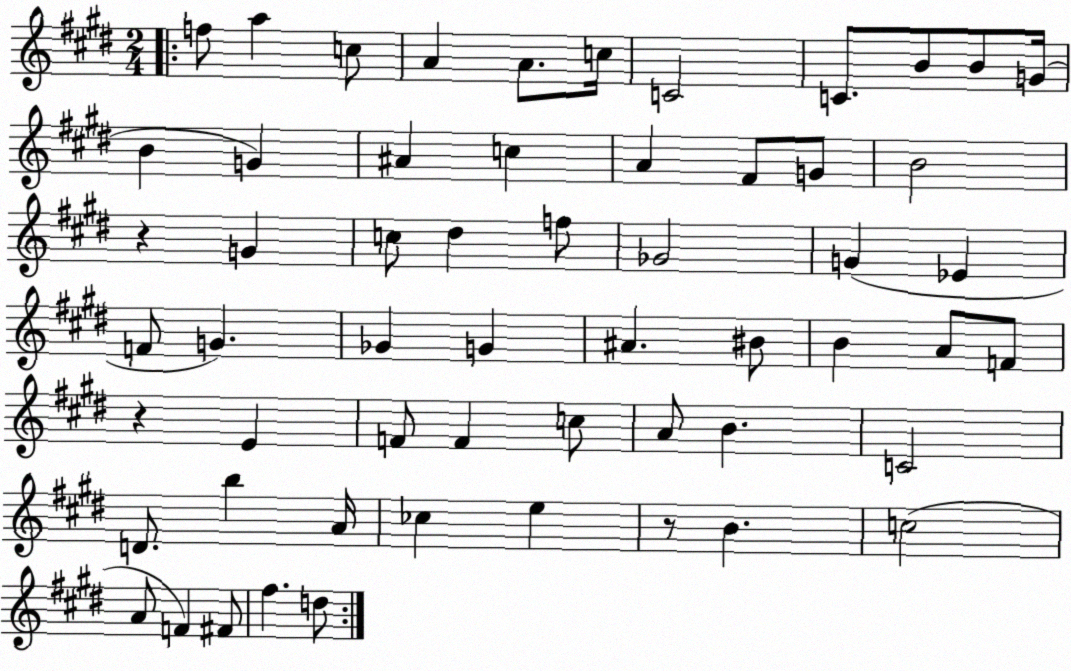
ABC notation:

X:1
T:
M:2/4
L:1/8
K:E
|: =f a2 =c | A2 A3/2 =c/2 | =C4 | =C3/2 B B (=G/2 |
B2 =G2) | ^A2 =c2 | A2 F =G | B4 |
z2 =G2 | =c d2 =f | _G4 | (=G2 _E2 |
=F =G3) | _G2 =G2 | ^A3 ^B | B2 A =F |
z2 E2 | =F =F2 =c | A B3 | =C4 |
=D3/2 b2 A/2 | _c2 e2 | z B3 | (=c4 |
A =F2) ^F | f3 =d :|